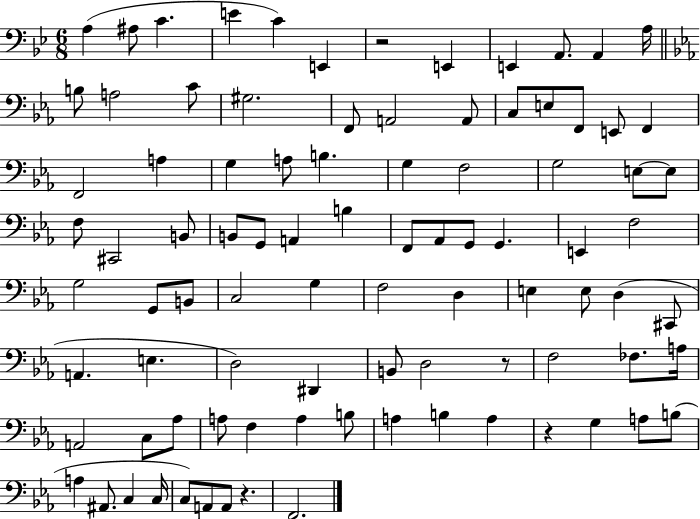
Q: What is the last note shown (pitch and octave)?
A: F2